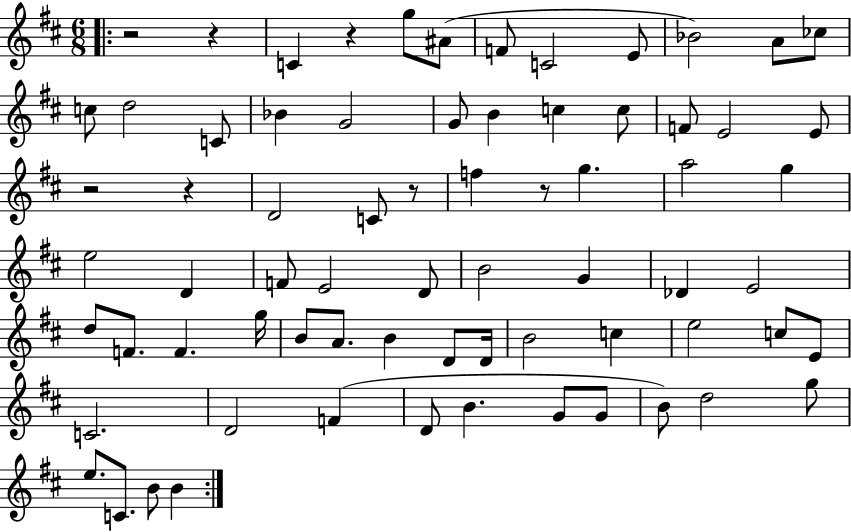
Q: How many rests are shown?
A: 7